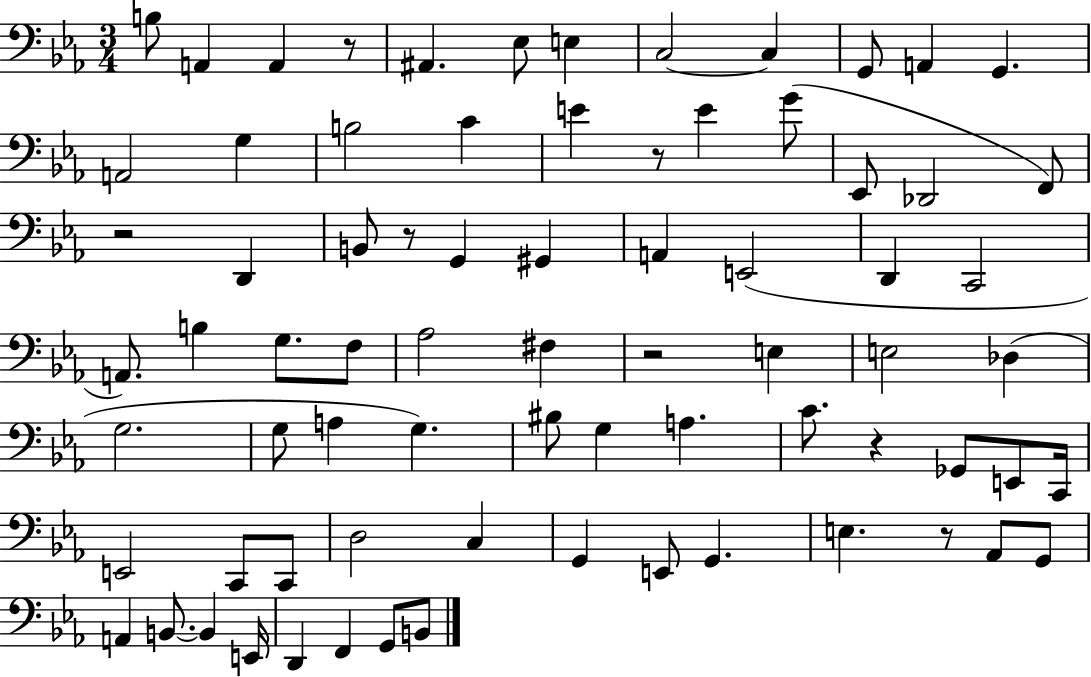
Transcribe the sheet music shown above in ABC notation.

X:1
T:
M:3/4
L:1/8
K:Eb clef=bass
=B, =A,,2 =A,,2 z | ^A,,3 E, =E,2 | C,4- C,2 | G,, =A,,2 G,,3 |
=A,,4 G,2 | =B,4 C2 | =E2 z =E2 (G | E,, _D,,4 F,,) |
z4 D,,2 | =B,, z G,,2 ^G,,2 | =A,,2 (=E,,4 | D,,2 C,,4 |
=A,,3/2) =B,2 G,3/2 F, | A,4 ^F,2 | z4 =E,2 | =E,4 (_D,2 |
G,6 | G, =A,2 G,3) | ^B, G,2 =A,3 | C3/2 z2 _G,, =E,, C,,/2 |
=E,,4 C,, C,, | D,4 C,2 | G,,2 =E,, G,,3 | =E,3 z A,, G,, |
=A,,2 =B,,3/2- =B,,2 =E,,/2 | D,,2 F,,2 G,, =B,, |]